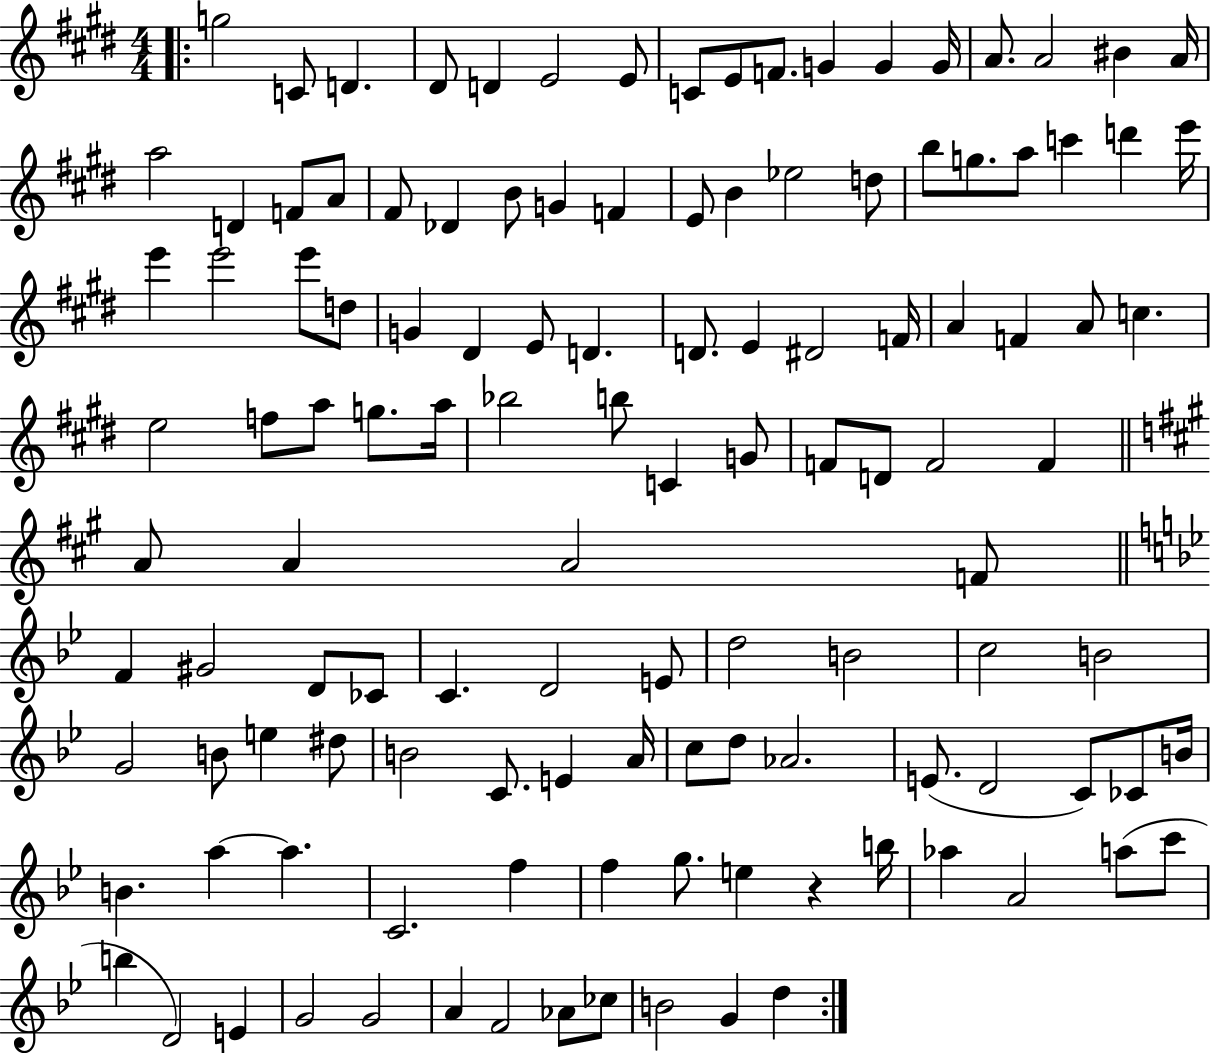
G5/h C4/e D4/q. D#4/e D4/q E4/h E4/e C4/e E4/e F4/e. G4/q G4/q G4/s A4/e. A4/h B#4/q A4/s A5/h D4/q F4/e A4/e F#4/e Db4/q B4/e G4/q F4/q E4/e B4/q Eb5/h D5/e B5/e G5/e. A5/e C6/q D6/q E6/s E6/q E6/h E6/e D5/e G4/q D#4/q E4/e D4/q. D4/e. E4/q D#4/h F4/s A4/q F4/q A4/e C5/q. E5/h F5/e A5/e G5/e. A5/s Bb5/h B5/e C4/q G4/e F4/e D4/e F4/h F4/q A4/e A4/q A4/h F4/e F4/q G#4/h D4/e Cb4/e C4/q. D4/h E4/e D5/h B4/h C5/h B4/h G4/h B4/e E5/q D#5/e B4/h C4/e. E4/q A4/s C5/e D5/e Ab4/h. E4/e. D4/h C4/e Cb4/e B4/s B4/q. A5/q A5/q. C4/h. F5/q F5/q G5/e. E5/q R/q B5/s Ab5/q A4/h A5/e C6/e B5/q D4/h E4/q G4/h G4/h A4/q F4/h Ab4/e Cb5/e B4/h G4/q D5/q